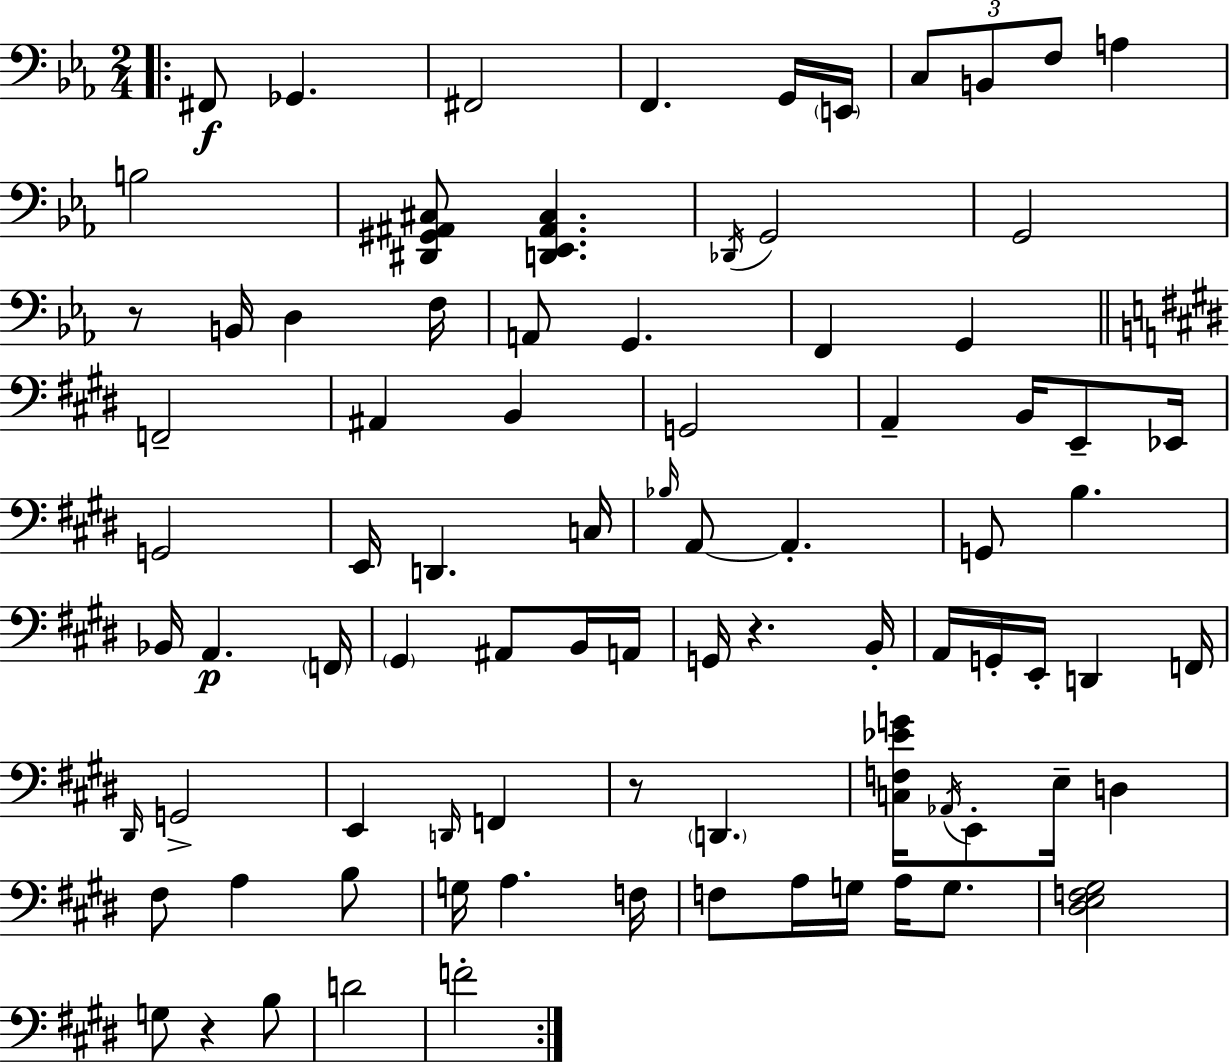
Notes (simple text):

F#2/e Gb2/q. F#2/h F2/q. G2/s E2/s 3(C3/e B2/e F3/e) A3/q B3/h [D#2,G#2,A#2,C#3]/e [D2,Eb2,A#2,C#3]/q. {Db2/s} G2/h G2/h R/e B2/s D3/q F3/s A2/e G2/q. F2/q G2/q F2/h A#2/q B2/q G2/h A2/q B2/s E2/e Eb2/s G2/h E2/s D2/q. C3/s {Bb3/s} A2/e A2/q. G2/e B3/q. Bb2/s A2/q. F2/s G#2/q A#2/e B2/s A2/s G2/s R/q. B2/s A2/s G2/s E2/s D2/q F2/s {D#2/s} G2/h E2/q {D2/s} F2/q R/e D2/q. [C3,F3,Eb4,G4]/s {Ab2/s} E2/e E3/s D3/q F#3/e A3/q B3/e G3/s A3/q. F3/s F3/e A3/s G3/s A3/s G3/e. [D#3,E3,F3,G#3]/h G3/e R/q B3/e D4/h F4/h